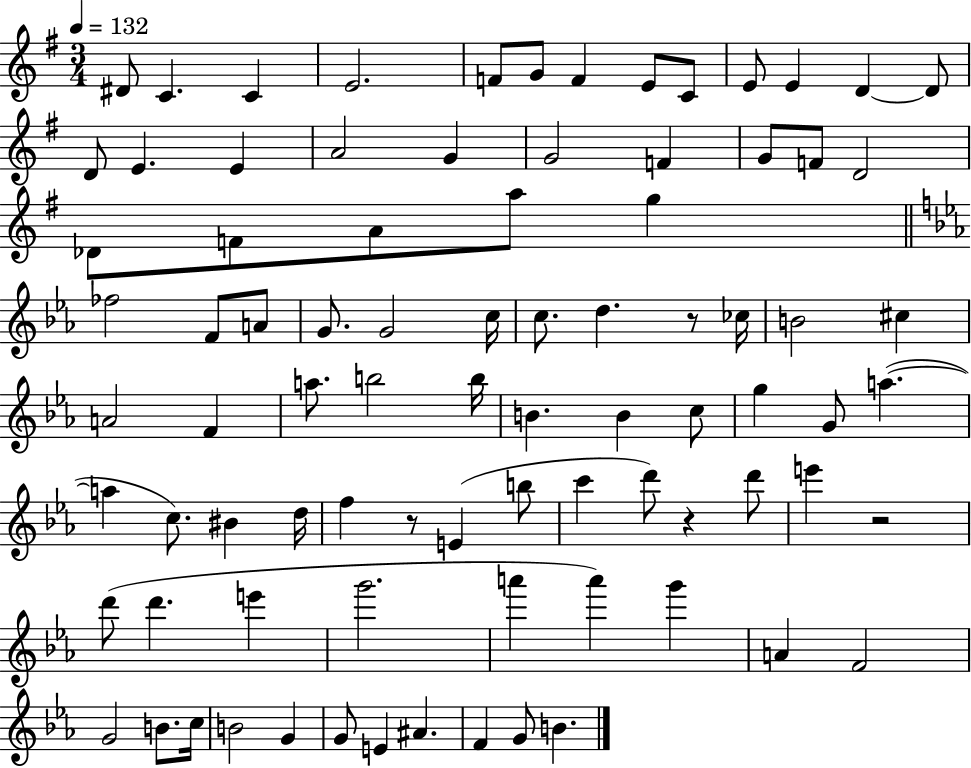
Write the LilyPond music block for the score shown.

{
  \clef treble
  \numericTimeSignature
  \time 3/4
  \key g \major
  \tempo 4 = 132
  dis'8 c'4. c'4 | e'2. | f'8 g'8 f'4 e'8 c'8 | e'8 e'4 d'4~ d'8 | \break d'8 e'4. e'4 | a'2 g'4 | g'2 f'4 | g'8 f'8 d'2 | \break des'8 f'8 a'8 a''8 g''4 | \bar "||" \break \key ees \major fes''2 f'8 a'8 | g'8. g'2 c''16 | c''8. d''4. r8 ces''16 | b'2 cis''4 | \break a'2 f'4 | a''8. b''2 b''16 | b'4. b'4 c''8 | g''4 g'8 a''4.~( | \break a''4 c''8.) bis'4 d''16 | f''4 r8 e'4( b''8 | c'''4 d'''8) r4 d'''8 | e'''4 r2 | \break d'''8( d'''4. e'''4 | g'''2. | a'''4 a'''4) g'''4 | a'4 f'2 | \break g'2 b'8. c''16 | b'2 g'4 | g'8 e'4 ais'4. | f'4 g'8 b'4. | \break \bar "|."
}